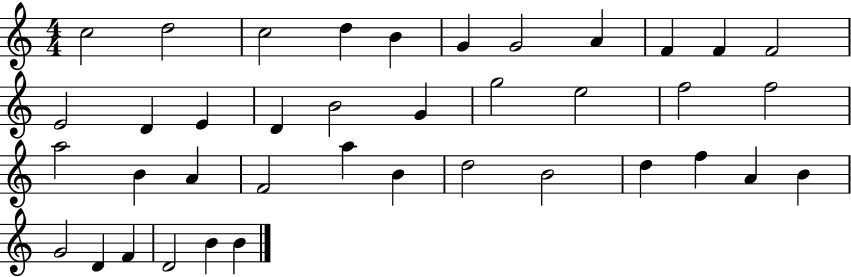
X:1
T:
M:4/4
L:1/8
K:C
c4 d4 | c4 d2 B2 | G2 G4 A2 | F2 F2 F4 |
E4 D2 E2 | D2 B4 G2 | g4 e4 | f4 f4 |
a4 B2 A2 | F4 a2 B2 | d4 B4 | d2 f2 A2 B2 |
G4 D2 F2 | D4 B2 B2 |]